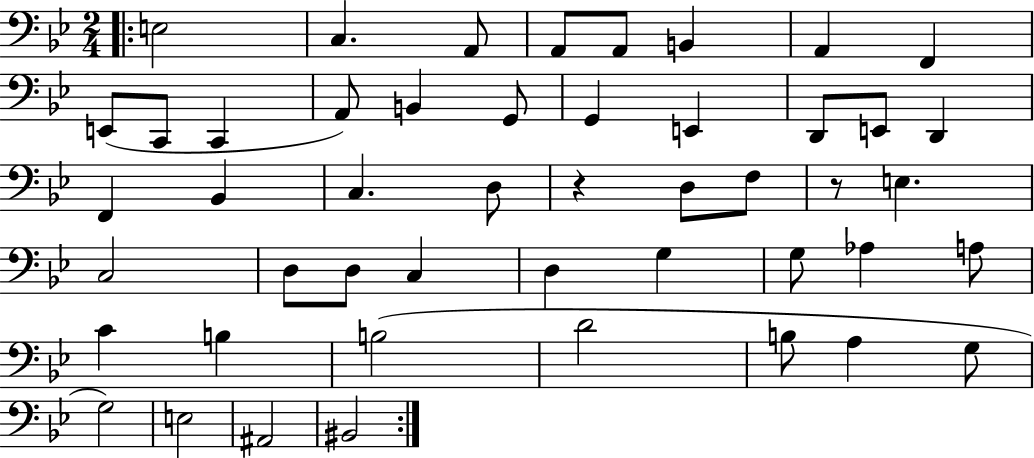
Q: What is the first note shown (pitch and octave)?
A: E3